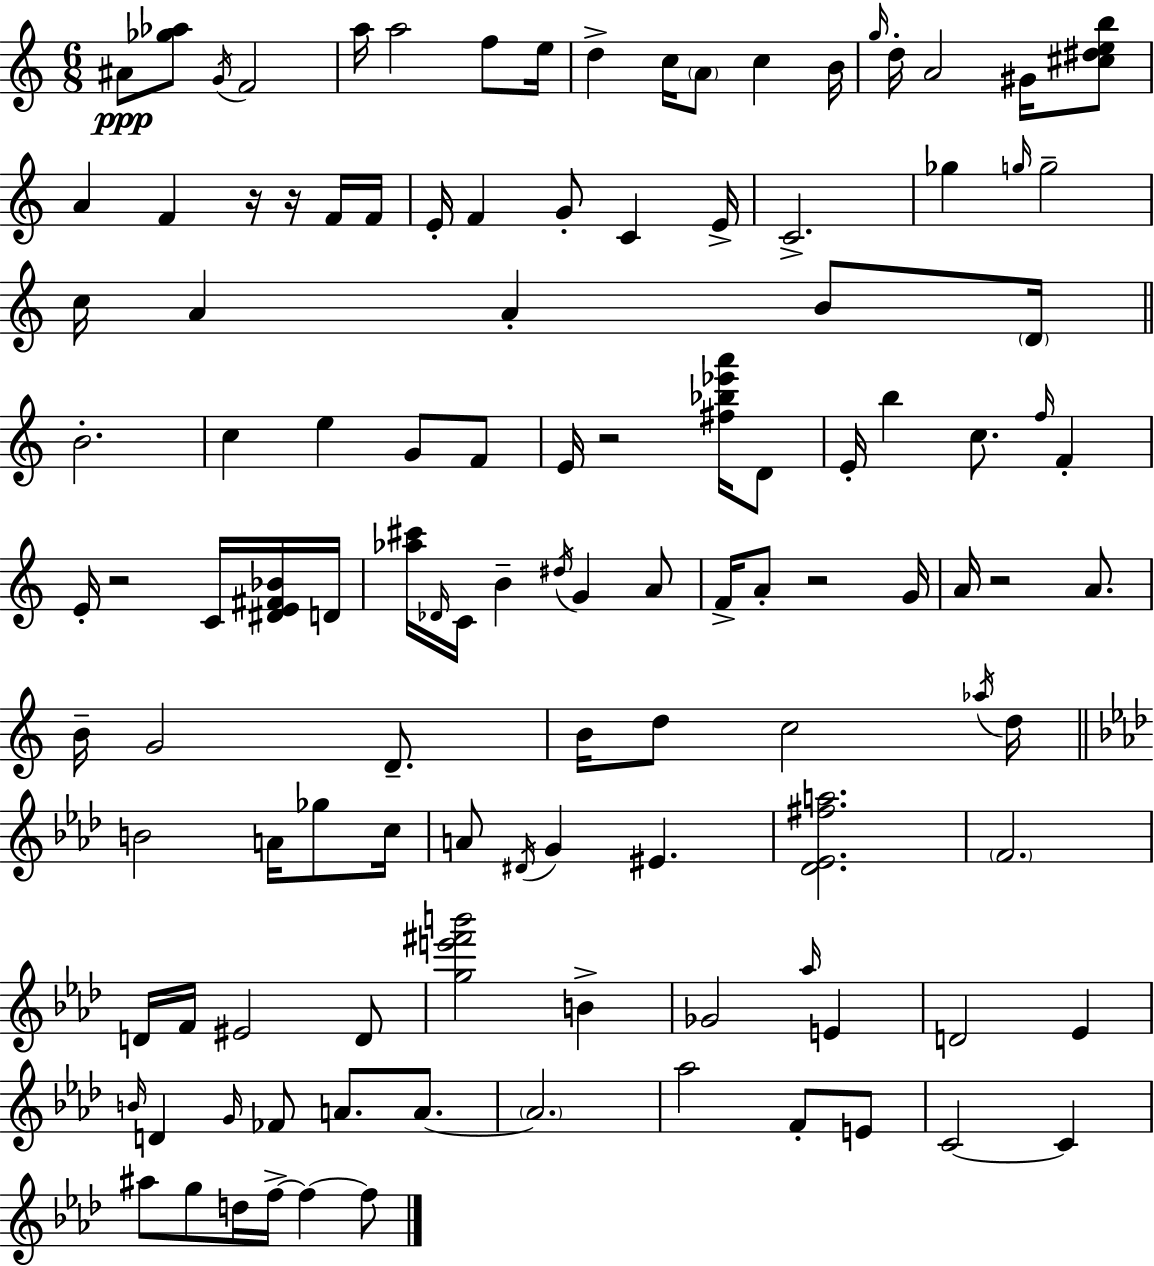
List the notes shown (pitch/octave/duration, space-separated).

A#4/e [Gb5,Ab5]/e {G4/s} F4/h A5/s A5/h F5/e E5/s D5/q C5/s A4/e C5/q B4/s {G5/s} D5/s A4/h G#4/s [C#5,D#5,E5,B5]/e A4/q F4/q R/s R/s F4/s F4/s E4/s F4/q G4/e C4/q E4/s C4/h. Gb5/q {G5/s} G5/h C5/s A4/q A4/q B4/e D4/s B4/h. C5/q E5/q G4/e F4/e E4/s R/h [F#5,Bb5,Eb6,A6]/s D4/e E4/s B5/q C5/e. {F5/s} F4/q E4/s R/h C4/s [D#4,E4,F#4,Bb4]/s D4/s [Ab5,C#6]/s {Db4/s} C4/s B4/q {D#5/s} G4/q A4/e F4/s A4/e R/h G4/s A4/s R/h A4/e. B4/s G4/h D4/e. B4/s D5/e C5/h {Ab5/s} D5/s B4/h A4/s Gb5/e C5/s A4/e {D#4/s} G4/q E#4/q. [Db4,Eb4,F#5,A5]/h. F4/h. D4/s F4/s E#4/h D4/e [G5,E6,F#6,B6]/h B4/q Gb4/h {Ab5/s} E4/q D4/h Eb4/q {B4/s} D4/q {G4/s} Fb4/e A4/e. A4/e. A4/h. Ab5/h F4/e E4/e C4/h C4/q A#5/e G5/e D5/s F5/s F5/q F5/e